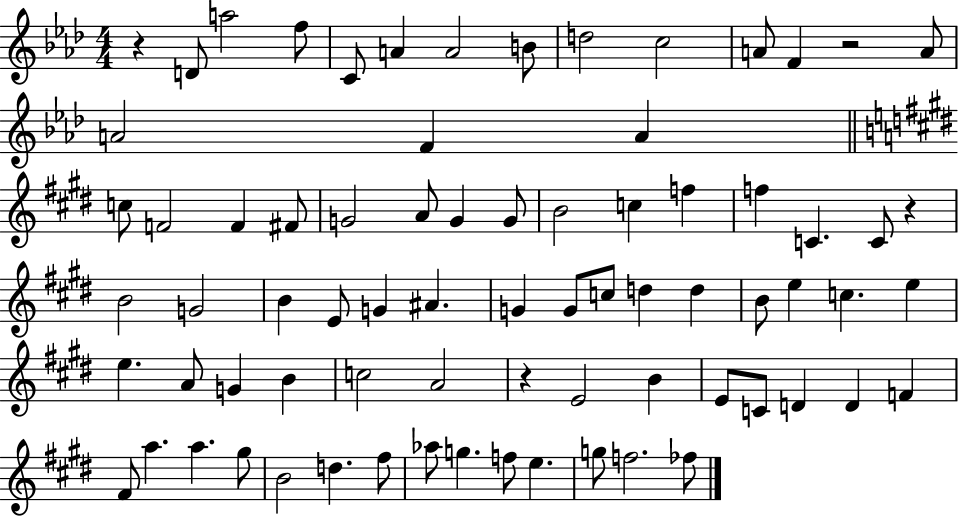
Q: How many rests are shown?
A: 4